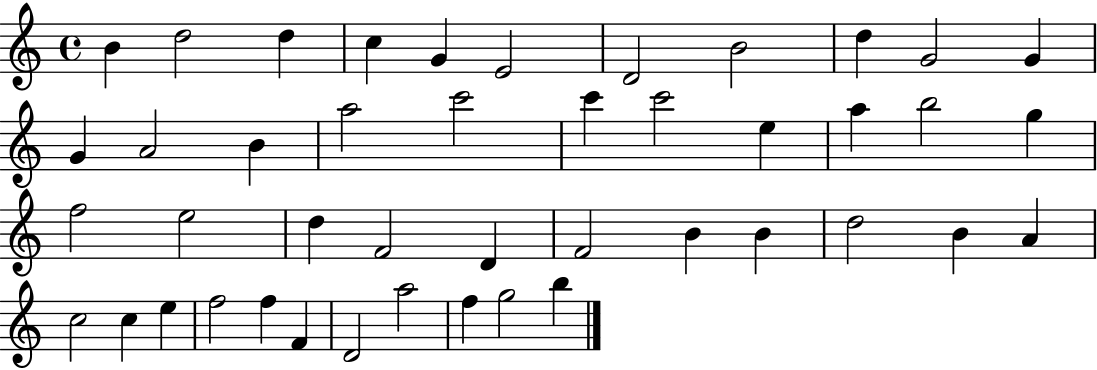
B4/q D5/h D5/q C5/q G4/q E4/h D4/h B4/h D5/q G4/h G4/q G4/q A4/h B4/q A5/h C6/h C6/q C6/h E5/q A5/q B5/h G5/q F5/h E5/h D5/q F4/h D4/q F4/h B4/q B4/q D5/h B4/q A4/q C5/h C5/q E5/q F5/h F5/q F4/q D4/h A5/h F5/q G5/h B5/q